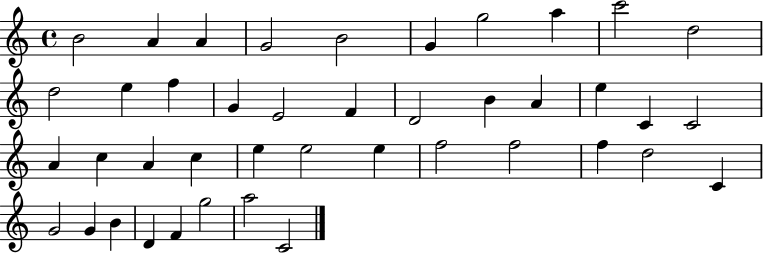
{
  \clef treble
  \time 4/4
  \defaultTimeSignature
  \key c \major
  b'2 a'4 a'4 | g'2 b'2 | g'4 g''2 a''4 | c'''2 d''2 | \break d''2 e''4 f''4 | g'4 e'2 f'4 | d'2 b'4 a'4 | e''4 c'4 c'2 | \break a'4 c''4 a'4 c''4 | e''4 e''2 e''4 | f''2 f''2 | f''4 d''2 c'4 | \break g'2 g'4 b'4 | d'4 f'4 g''2 | a''2 c'2 | \bar "|."
}